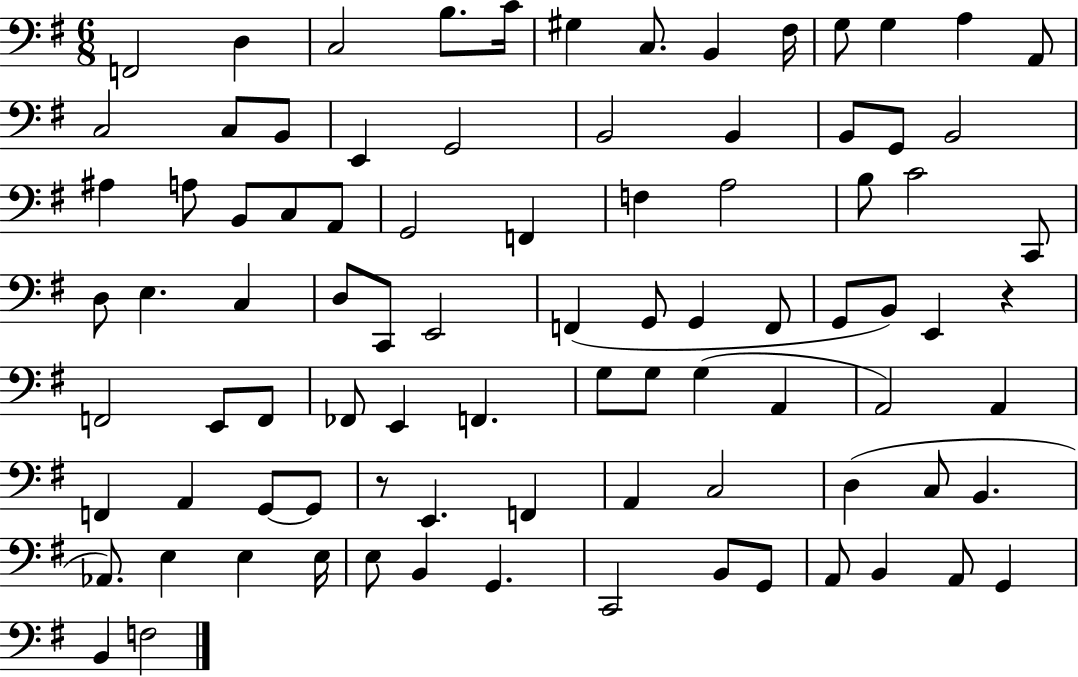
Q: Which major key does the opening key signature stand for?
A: G major